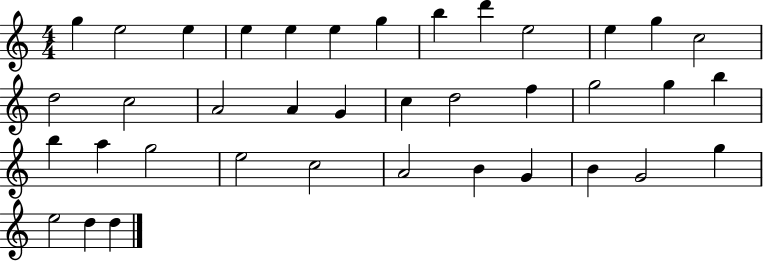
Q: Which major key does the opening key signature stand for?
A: C major